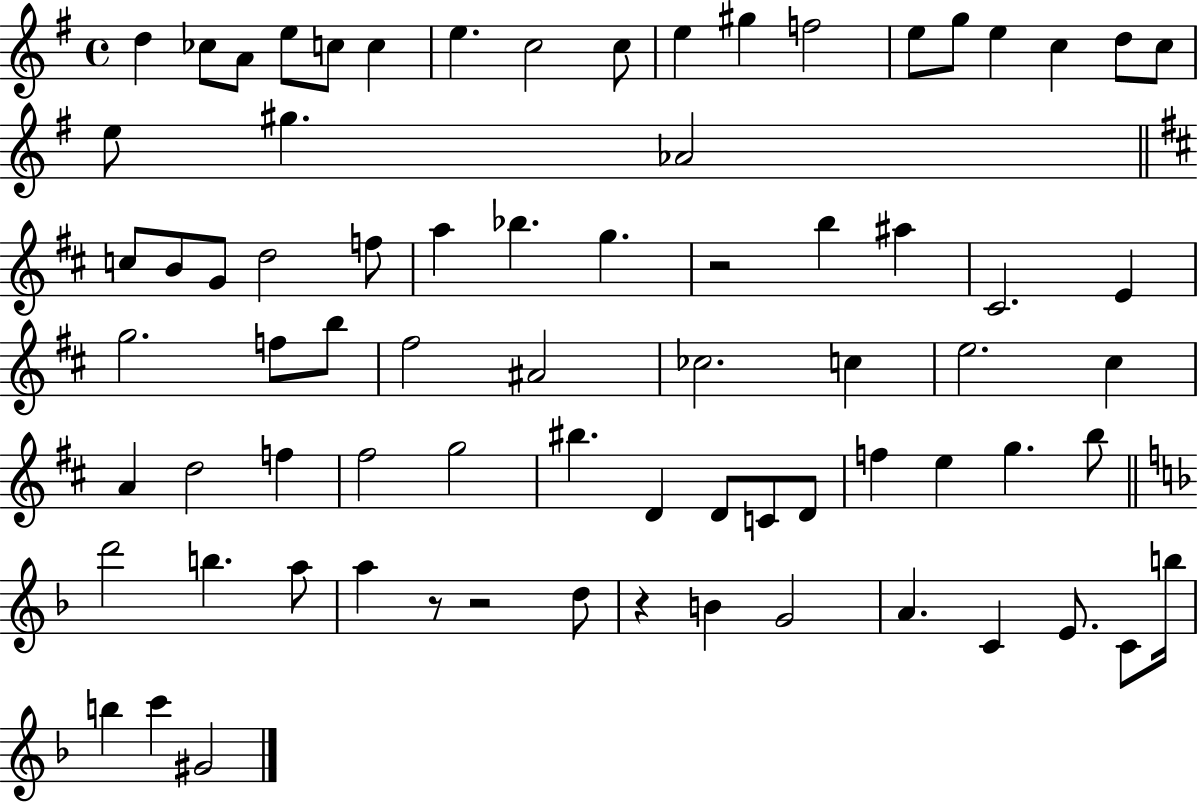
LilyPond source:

{
  \clef treble
  \time 4/4
  \defaultTimeSignature
  \key g \major
  d''4 ces''8 a'8 e''8 c''8 c''4 | e''4. c''2 c''8 | e''4 gis''4 f''2 | e''8 g''8 e''4 c''4 d''8 c''8 | \break e''8 gis''4. aes'2 | \bar "||" \break \key d \major c''8 b'8 g'8 d''2 f''8 | a''4 bes''4. g''4. | r2 b''4 ais''4 | cis'2. e'4 | \break g''2. f''8 b''8 | fis''2 ais'2 | ces''2. c''4 | e''2. cis''4 | \break a'4 d''2 f''4 | fis''2 g''2 | bis''4. d'4 d'8 c'8 d'8 | f''4 e''4 g''4. b''8 | \break \bar "||" \break \key f \major d'''2 b''4. a''8 | a''4 r8 r2 d''8 | r4 b'4 g'2 | a'4. c'4 e'8. c'8 b''16 | \break b''4 c'''4 gis'2 | \bar "|."
}